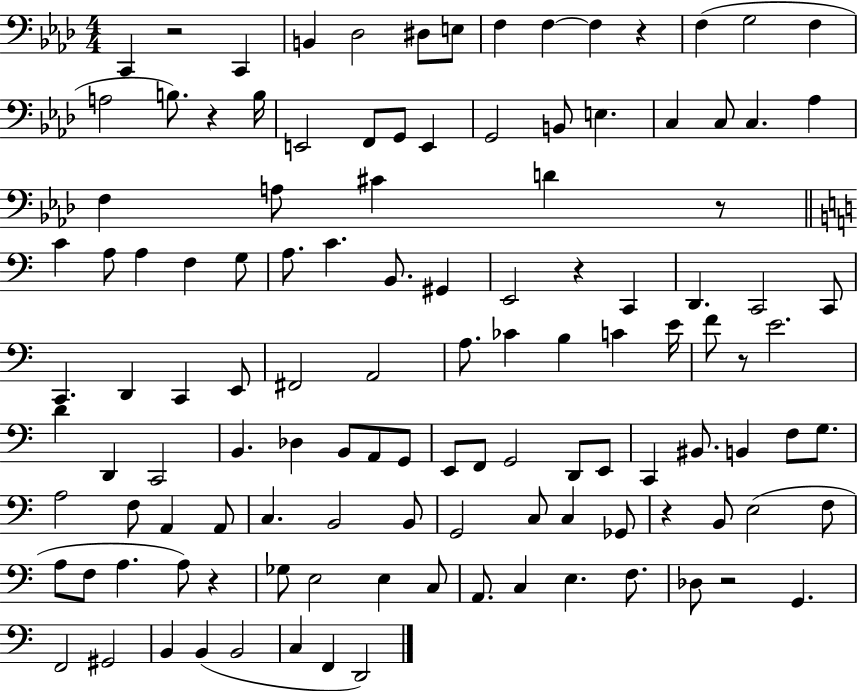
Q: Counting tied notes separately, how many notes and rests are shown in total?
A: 120